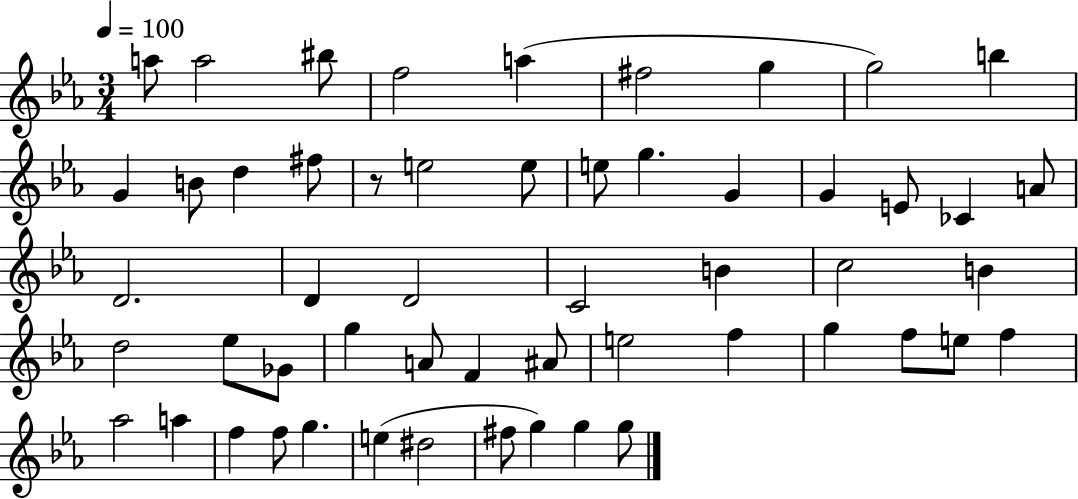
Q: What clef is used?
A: treble